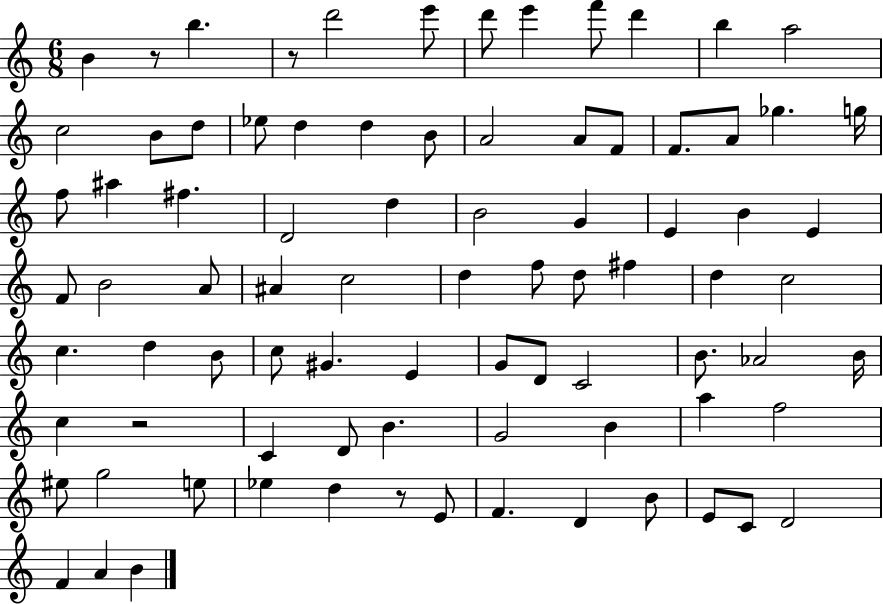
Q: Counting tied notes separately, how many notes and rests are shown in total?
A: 84